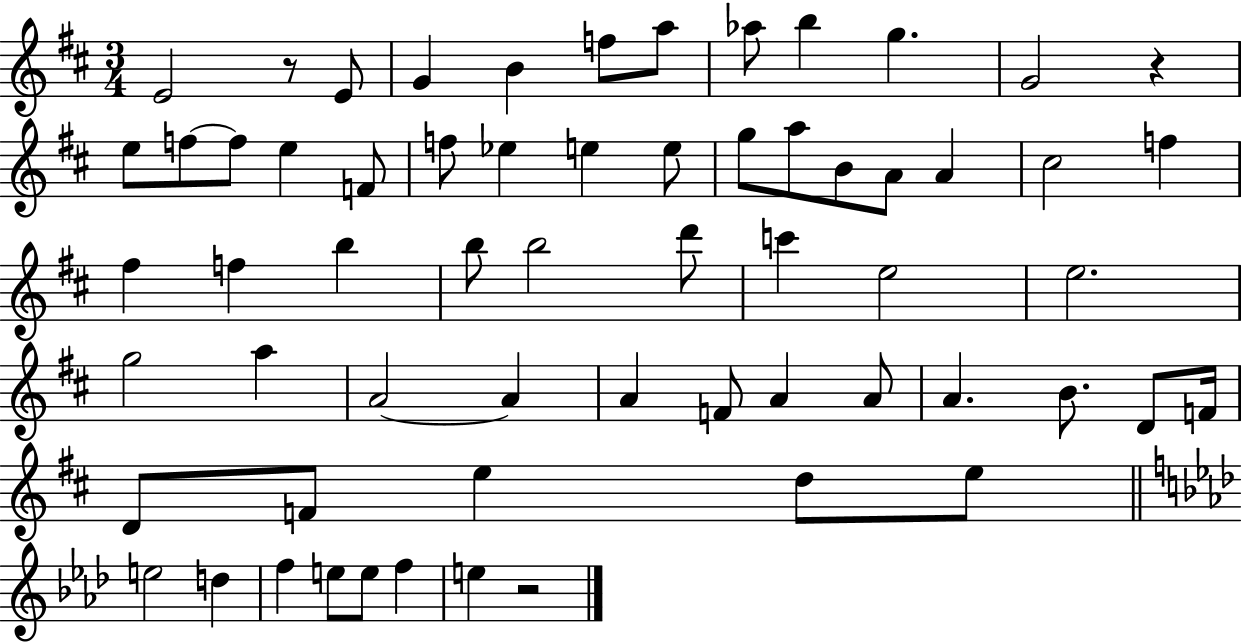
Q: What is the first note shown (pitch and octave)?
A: E4